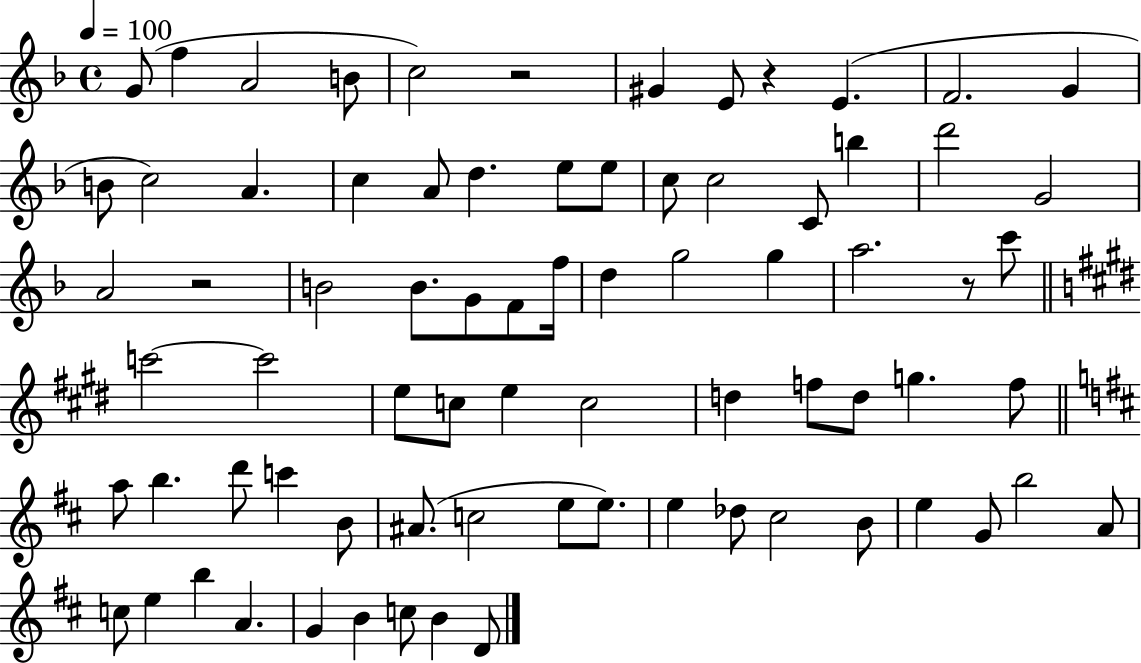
{
  \clef treble
  \time 4/4
  \defaultTimeSignature
  \key f \major
  \tempo 4 = 100
  g'8( f''4 a'2 b'8 | c''2) r2 | gis'4 e'8 r4 e'4.( | f'2. g'4 | \break b'8 c''2) a'4. | c''4 a'8 d''4. e''8 e''8 | c''8 c''2 c'8 b''4 | d'''2 g'2 | \break a'2 r2 | b'2 b'8. g'8 f'8 f''16 | d''4 g''2 g''4 | a''2. r8 c'''8 | \break \bar "||" \break \key e \major c'''2~ c'''2 | e''8 c''8 e''4 c''2 | d''4 f''8 d''8 g''4. f''8 | \bar "||" \break \key d \major a''8 b''4. d'''8 c'''4 b'8 | ais'8.( c''2 e''8 e''8.) | e''4 des''8 cis''2 b'8 | e''4 g'8 b''2 a'8 | \break c''8 e''4 b''4 a'4. | g'4 b'4 c''8 b'4 d'8 | \bar "|."
}